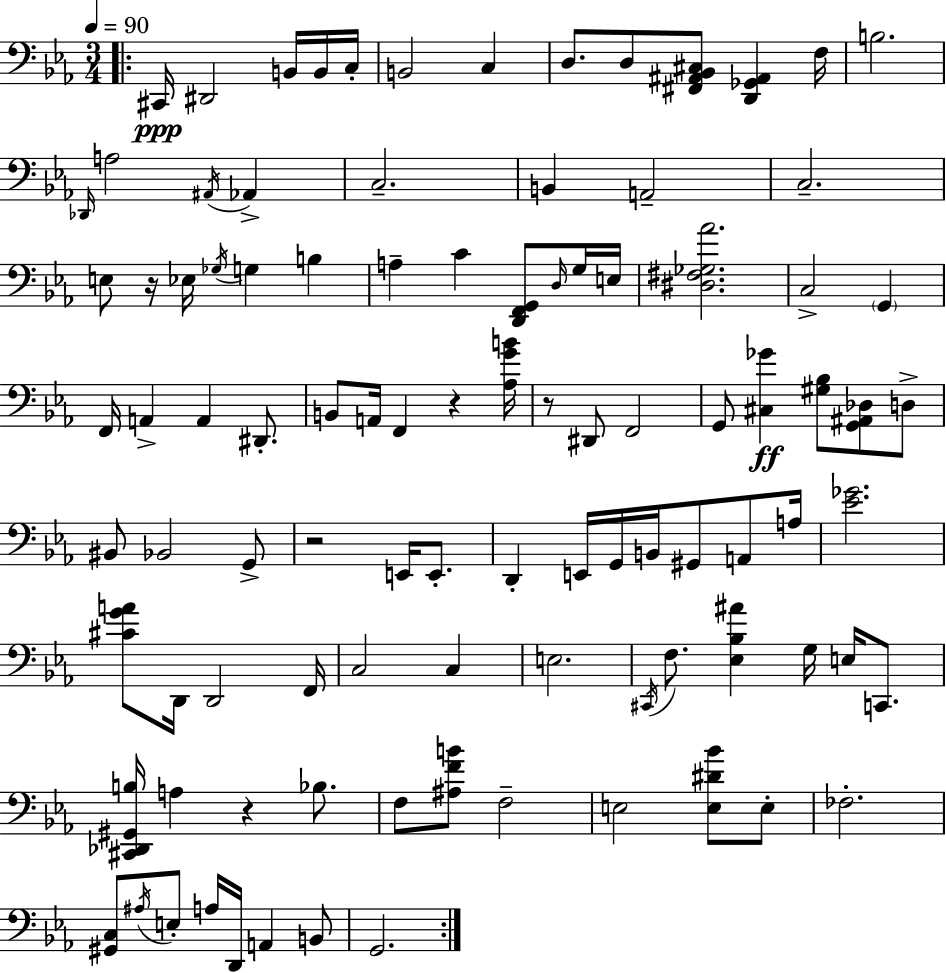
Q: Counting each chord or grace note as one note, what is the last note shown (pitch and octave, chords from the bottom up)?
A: G2